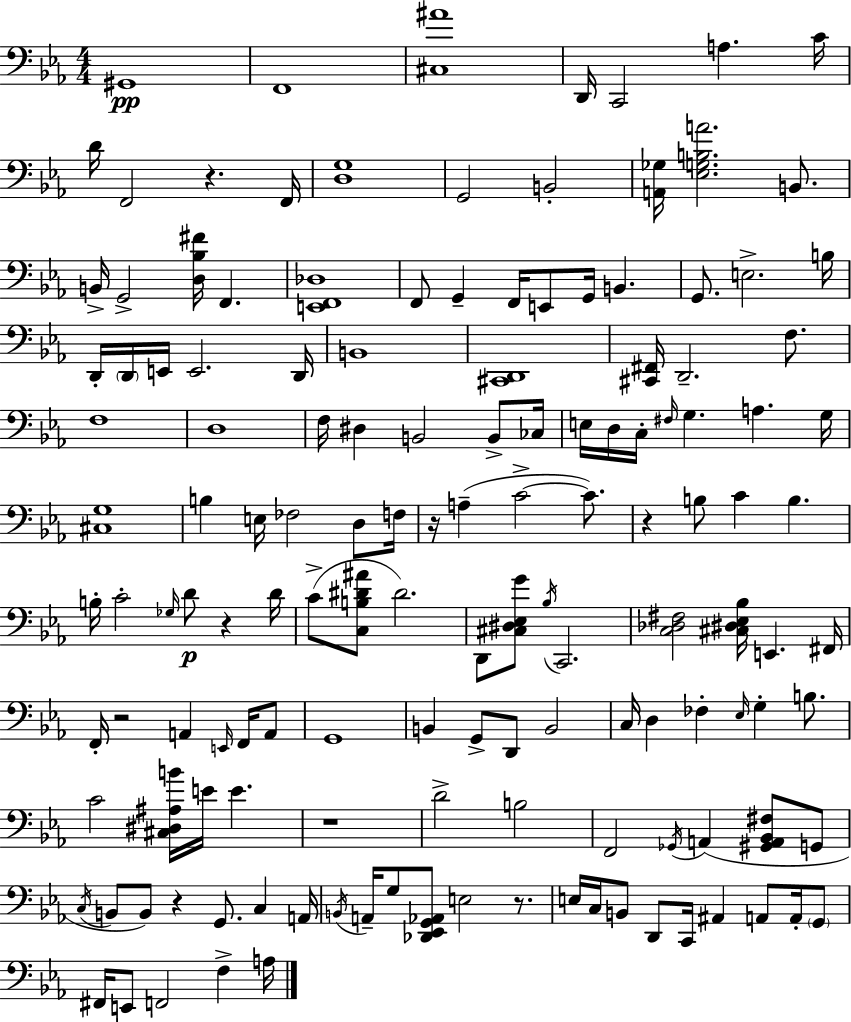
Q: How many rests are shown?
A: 8